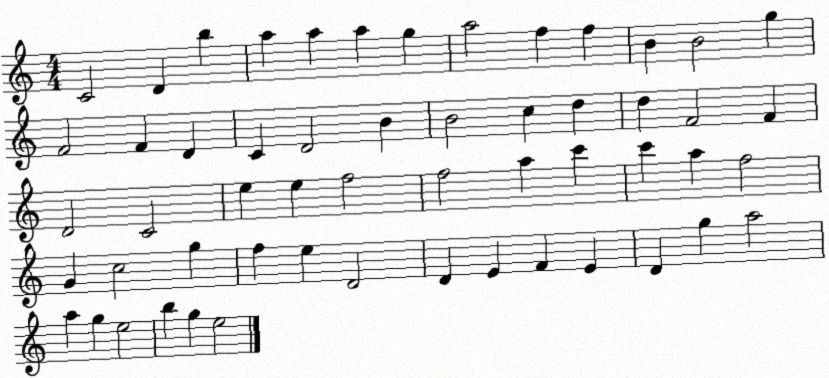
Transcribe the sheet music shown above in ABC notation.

X:1
T:
M:4/4
L:1/8
K:C
C4 D2 b2 | a2 a2 a2 g2 | a4 f2 f2 | B2 B4 g2 |
F4 F2 D2 | C2 D4 B2 | B4 c2 d2 | d2 F4 F2 |
D4 C4 | e2 e2 f4 | f4 a2 c'2 | c'2 a2 f4 |
G2 c4 g2 | f2 e2 D4 | D2 E2 F2 E2 | D2 g2 a4 |
a2 g2 e4 | b2 g2 e4 |]